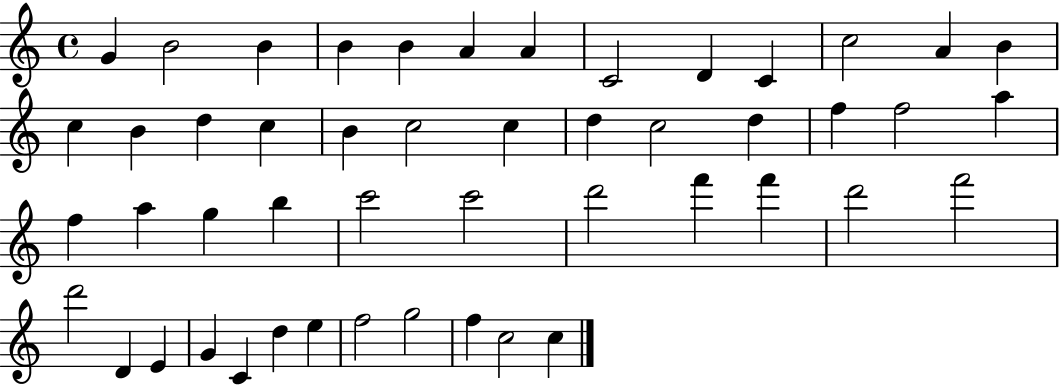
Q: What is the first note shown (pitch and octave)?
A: G4